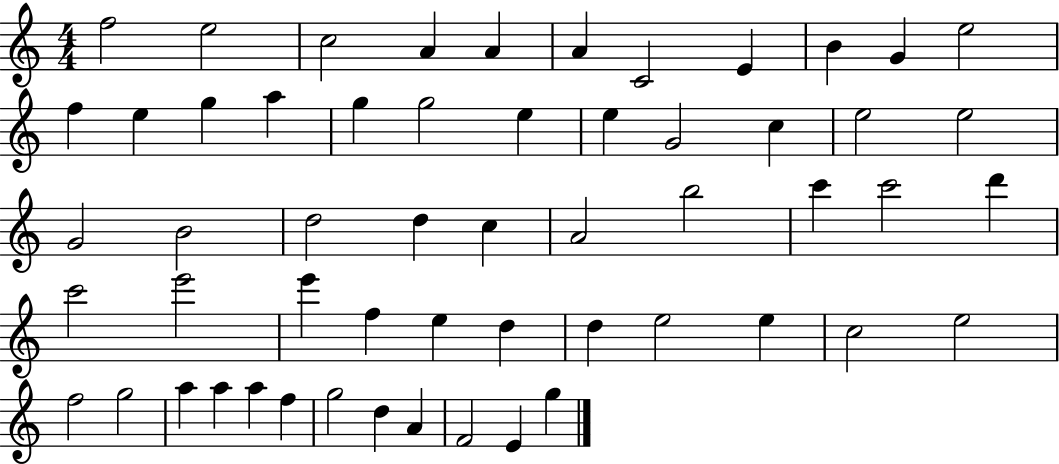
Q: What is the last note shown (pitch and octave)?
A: G5